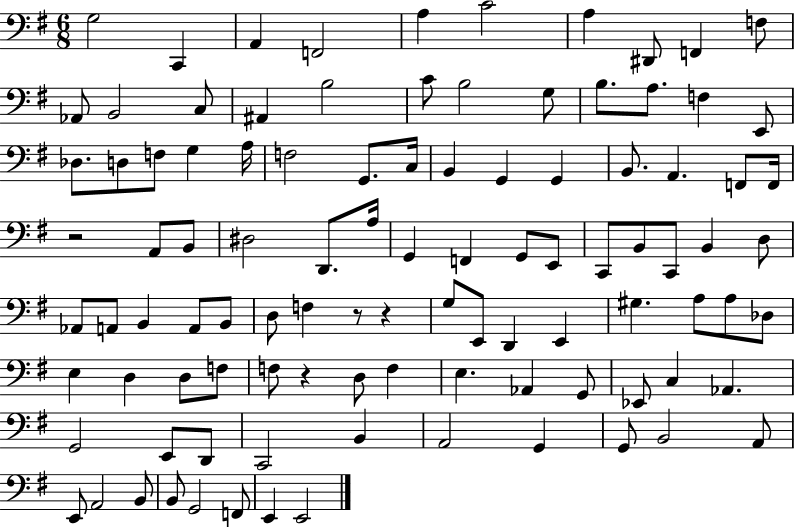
X:1
T:
M:6/8
L:1/8
K:G clef=bass
G,4 C,,2 | A,,2 =F,,4 | A,2 C4 | A,2 ^D,, =F,,2 =F, |
_A,, B,,4 C, | ^A,,2 B,4 | C B,4 G, | B,3/2 A,3/2 =F,2 E,, |
_D,3/2 =D, =F, G,2 A,/2 | =F,4 G,,3/2 C,/2 | B,,2 G,,2 G,,2 | B,,3/2 A,,3 =F,, =F,,/2 |
z4 A,, B,, | ^D,4 =D,,3/2 A,/2 | G,,2 =F,,2 G,, E,, | C,, B,, C,, B,,2 D, |
_A,, =A,, B,,2 =A,, B,, | D, =F,2 z z2 | G, E,, D,,2 E,,2 | ^G,3 A, A, _D, |
E,2 D,2 D, =F, | =F, z2 D, =F,2 | E,3 _A,,2 G,, | _E,, C,2 _A,,3 |
G,,4 E,, D,, | C,,4 B,,2 | A,,4 G,,2 | G,, B,,4 A,, |
E,, A,,4 B,, | B,, G,,4 =F,, | E,,2 E,,4 |]